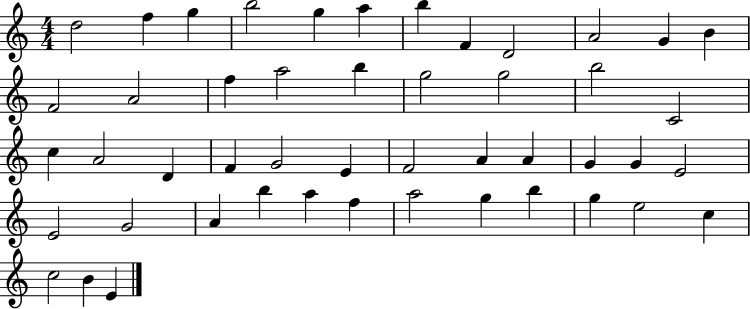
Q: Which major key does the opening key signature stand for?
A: C major